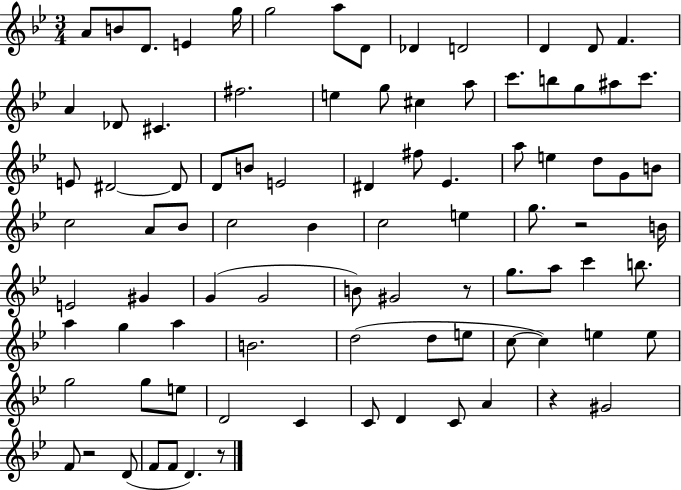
A4/e B4/e D4/e. E4/q G5/s G5/h A5/e D4/e Db4/q D4/h D4/q D4/e F4/q. A4/q Db4/e C#4/q. F#5/h. E5/q G5/e C#5/q A5/e C6/e. B5/e G5/e A#5/e C6/e. E4/e D#4/h D#4/e D4/e B4/e E4/h D#4/q F#5/e Eb4/q. A5/e E5/q D5/e G4/e B4/e C5/h A4/e Bb4/e C5/h Bb4/q C5/h E5/q G5/e. R/h B4/s E4/h G#4/q G4/q G4/h B4/e G#4/h R/e G5/e. A5/e C6/q B5/e. A5/q G5/q A5/q B4/h. D5/h D5/e E5/e C5/e C5/q E5/q E5/e G5/h G5/e E5/e D4/h C4/q C4/e D4/q C4/e A4/q R/q G#4/h F4/e R/h D4/e F4/e F4/e D4/q. R/e